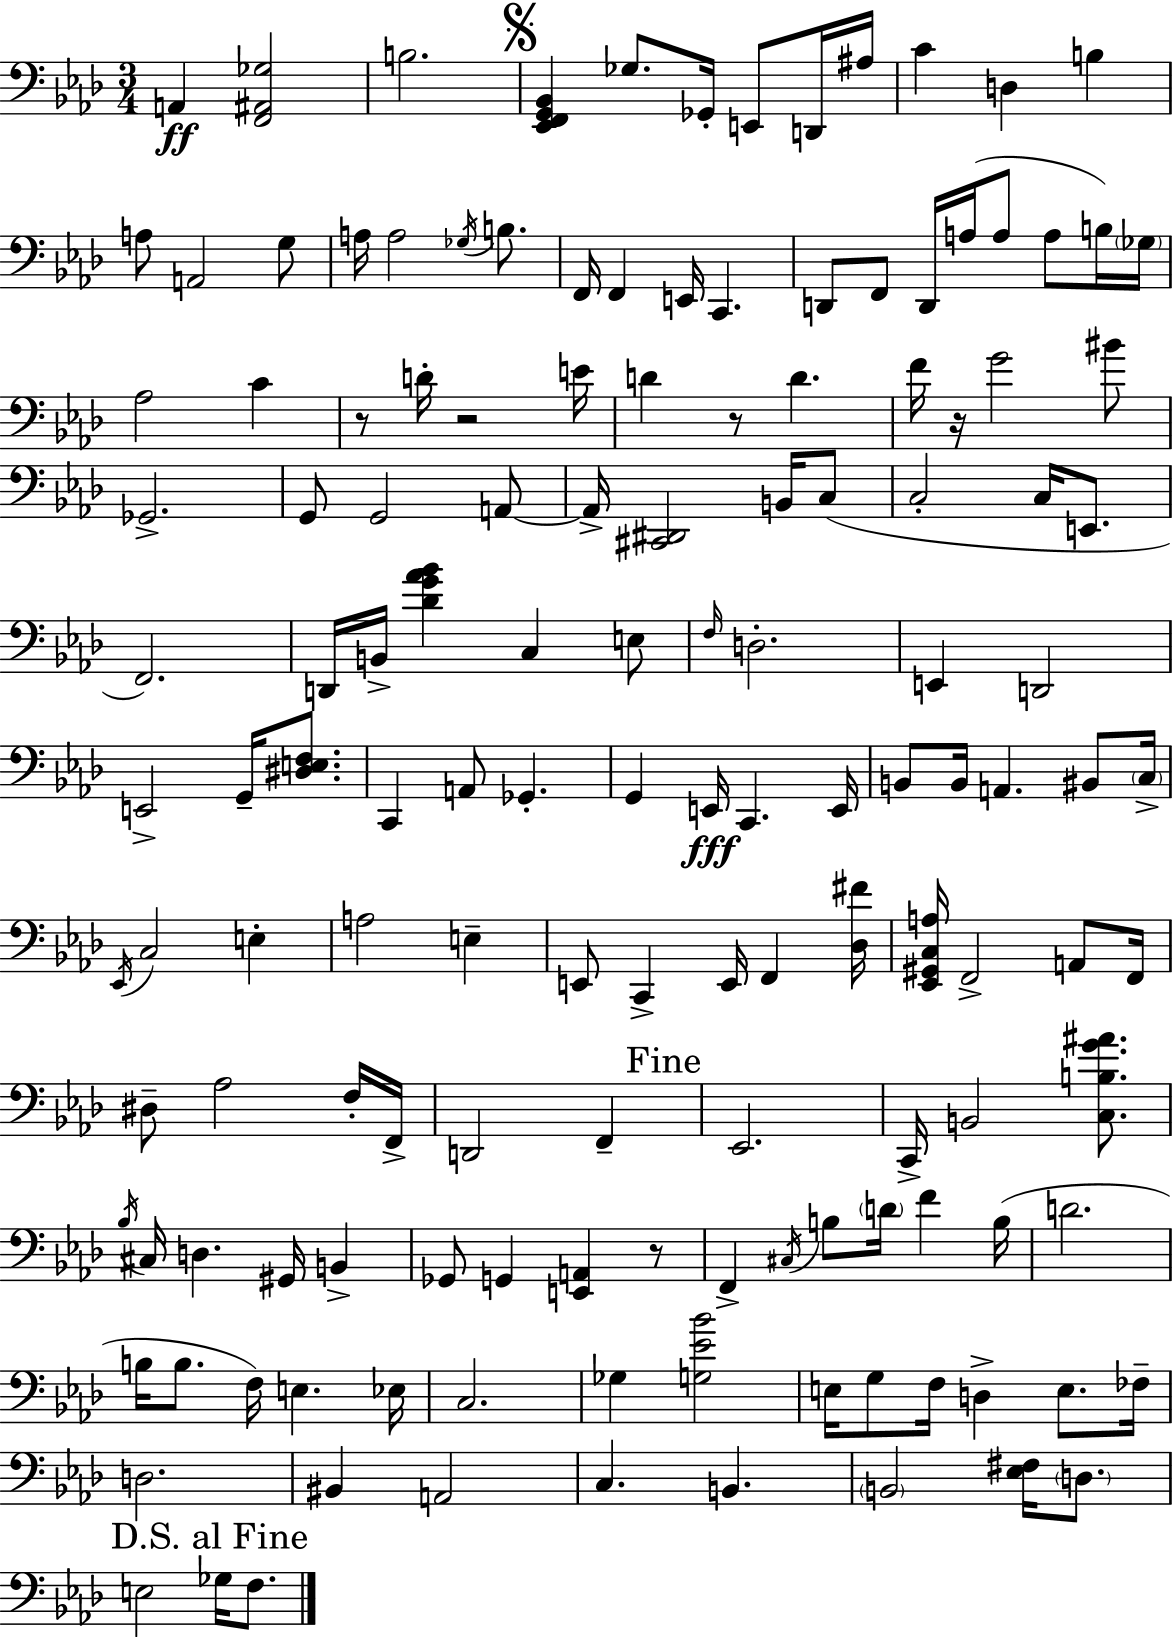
X:1
T:
M:3/4
L:1/8
K:Ab clef=bass
!ff!=A,,2 [F,,^A,,_G,]4 | =B,6 !segno!| [E,,F,,G,,B,,]2 _G,3/2 ._G,,/2 =E,, =D,,/2 ^A,/2 | C2 =D,2 =B,2 |
=A, =A,,4 G, | =A,/2 =A,4 {/_G,/2} =B,3/2 | F,,/2 F,,2 =E,,/2 C,,3 | =D,, F,, =D,,/2 (=A,/2 =A, =A, =B,/2) _G,/2 |
A,4 C2 | z .=D/2 z4 =E/2 | =D2 z =D3 | F/2 z/2 G4 ^B |
!accent!_G,,6 | G,, G,,4 =A,,- | !accent!=A,,/2 [^C,,^D,,]4 =B,,/2 (=C, | .C,4 C,/2 =E,,3/2 |
F,,6) | =D,,/2 !accent!=B,,/2 [_DGA_B]2 C,2 =E, | {F,/2} .=D,6 | =E,,2 =D,,4 |
!accent!=E,,4 !tenuto!G,,/2 [^D,=E,F,]3/2 | C,,2 =A,, ._G,,3 | G,,2 !fff!=E,,/2 C,,3 =E,,/2 | =B,, =B,,/2 =A,,3 ^B,, !accent!C,/2 |
{/E,,/2} C,4 .=E,2 | =A,4 !tenuto!=E,2 | =E,, !accent!C,,2 =E,,/2 F,,2 [D,^F]/2 | [E,,^G,,C,=A,]/2 !accent!F,,4 =A,, F,,/2 |
!tenuto!^D, A,4 .F,/2 !accent!F,,/2 | =D,,4 !tenuto!F,,2 "^Fine"| E,,6 | !accent!C,,/2 =B,,4 [C,=B,G^A]3/2 |
{/B,/2} ^C,/2 =D,3 ^G,,/2 !accent!=B,,2 | _G,, =G,,2 [=E,,=A,,]2 z | !accent!F,,2 {/^C,/2} =B, =D/2 F2 (=B,/2 | =D6 |
=B,/2 =B,3/2 F,/2) =E,3 _E,/2 | C,6 | _G,2 [=G,EB]4 | =E,/2 G, F,/2 !accent!=D,2 =E,3/2 !tenuto!_F,/2 |
=D,6 | ^B,,2 =A,,4 | C,3 =B,,3 | =B,,4 [E,^F,]/2 =D,3/2 |
=E,4 _G,/2 F,3/2 "^D.S. al Fine"|]